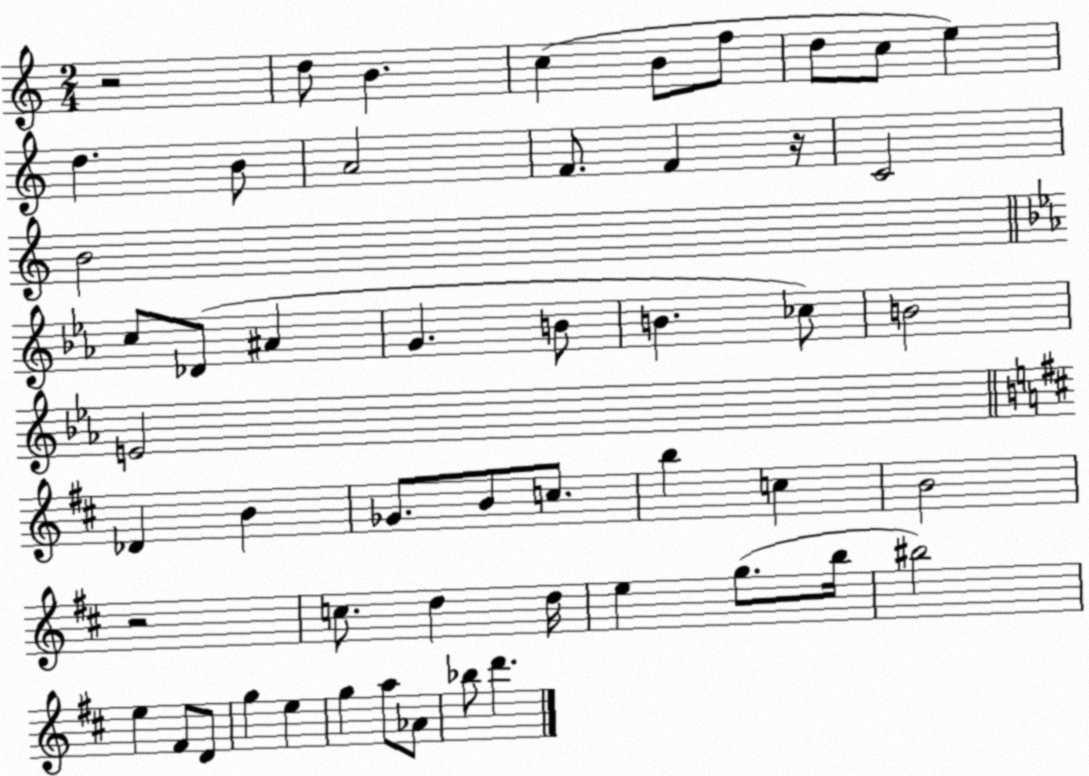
X:1
T:
M:2/4
L:1/8
K:C
z4 | d B3 | (c2 B f | d c e2) |
d3 B | A4 | F3/2 F2 z/2 | C4 |
B4 ||
K:Eb
c (_D ^A2 | G3 =B | =B3 _c) | =B4 |
=E4 ||
K:D
_D2 B2 | _G3/2 B =c3/2 | b2 =c2 | B4 |
z4 | =c3/2 d2 d/2 | e2 (g3/2 b/2 | ^b4) |
e2 F D | g2 e2 | g2 a _A | _b d'3 |]